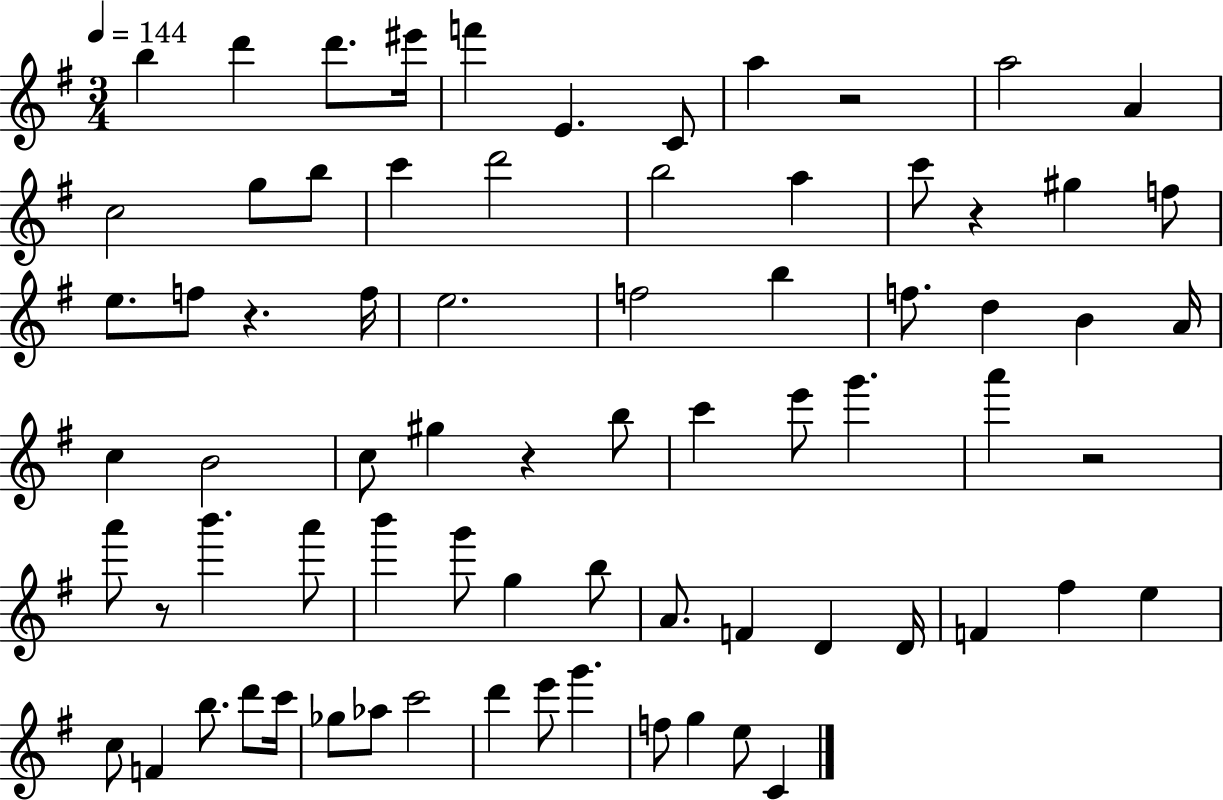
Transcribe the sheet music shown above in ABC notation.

X:1
T:
M:3/4
L:1/8
Q:1/4=144
K:G
b2 d'2 d'3/2 ^e'/2 | =f'2 E3 C | a2 z4 | a4 A2 |
c4 g b | c'2 d'4 | b4 a2 | c' z2 ^g2 =f |
e3/2 =f z3 =f/2 | e6 | =f4 b2 | =f3/2 d2 B2 A/2 |
c2 B4 | c ^g2 z2 b | c'2 e' g'3 | a'2 z4 |
a' z b'3 a' | b'2 g' g2 b | A3/2 =F2 D2 D/2 | =F2 ^f2 e2 |
c =F2 b3/2 d' c'/2 | _g _a c'4 | d'2 e' g'3 | =f g2 e C2 |]